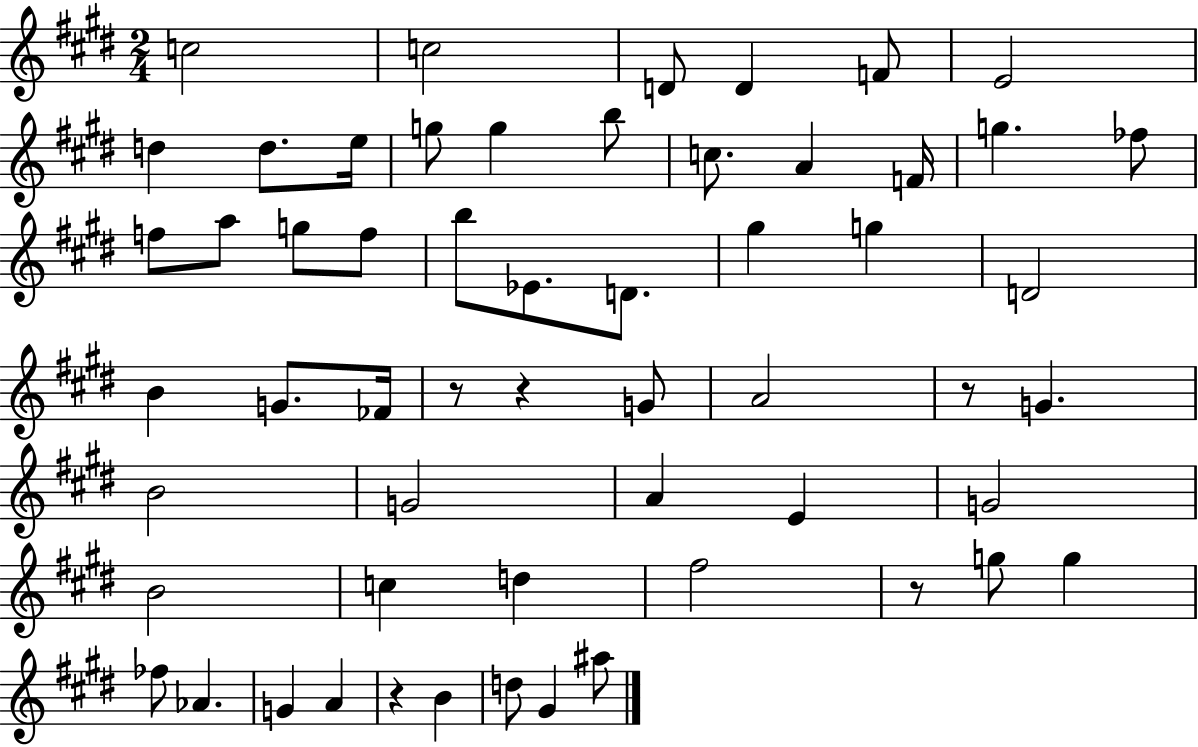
C5/h C5/h D4/e D4/q F4/e E4/h D5/q D5/e. E5/s G5/e G5/q B5/e C5/e. A4/q F4/s G5/q. Fb5/e F5/e A5/e G5/e F5/e B5/e Eb4/e. D4/e. G#5/q G5/q D4/h B4/q G4/e. Fb4/s R/e R/q G4/e A4/h R/e G4/q. B4/h G4/h A4/q E4/q G4/h B4/h C5/q D5/q F#5/h R/e G5/e G5/q Fb5/e Ab4/q. G4/q A4/q R/q B4/q D5/e G#4/q A#5/e